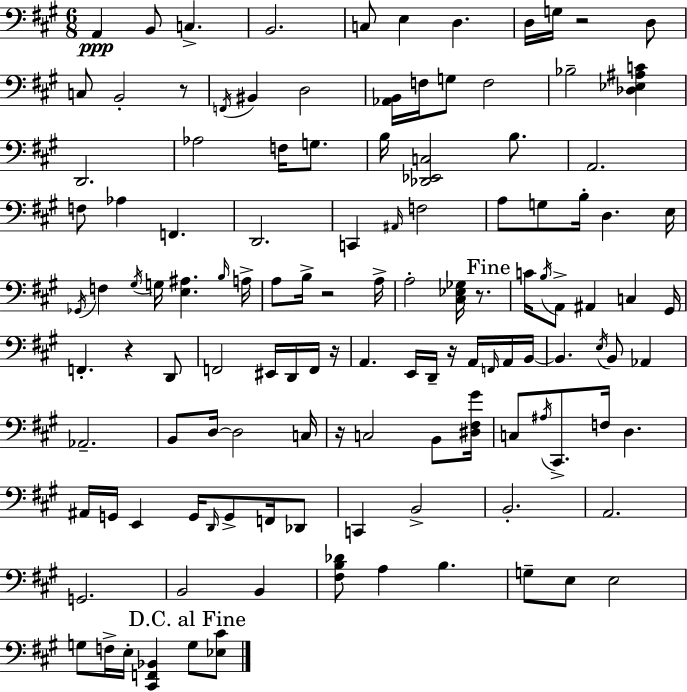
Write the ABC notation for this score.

X:1
T:
M:6/8
L:1/8
K:A clef=bass
!ppp!A,,2 B,, !accent!=C,3 | B,,6 | =C, E,2 D,3 | D,/2 =G,/2 z4 D, |
=C, .B,,4 z | {/=F,,/2} ^B,,2 D,4 | [_A,,B,,]/2 =F,/2 =G, =F,4 | !tenuto!_B,4 [_D,_E,^A,=C]2 |
D,,6 | _A,4 =F,/2 =G,3/2 | B,/2 [_D,,_E,,=C,]4 B,3/2 | A,,6 |
=F, _A,2 =F,,3 | D,,6 | =C,,2 {^A,,/2} =F,4 | A, =G, .B,/2 D,3 E,/2 |
{/_G,,/2} =F,2 {/^G,/2} =G,/2 [E,^A,]3 {B,/2} !accent!=A,/2 | A, !accent!B,/2 z4 !accent!A,/2 | .A,4 [C,_E,_G,]/2 z3/2 "^Fine"| =C/2 {/B,/2} !accent!A,, ^A,,2 =C,2 G,,/2 |
.=F,,3 z2 D,, | =F,,4 ^E,,/2 D,,/2 =F,,/2 z/2 | A,,3 E,,/2 !tenuto!D,,/2 z/2 A,,/2 {=F,,/2} A,,/2 B,,/2- | B,,3 {/E,/2} B,, _A,,2 |
!tenuto!_A,,6 | B,, D,/2- D,4 =C,/2 | z/2 =C,4 B,, [^D,F,G]/2 | =C, {/^A,/2} !accent!^C,,3/2 =F,/2 D,3 |
^A,,/2 =G,,/2 E,,2 =G,,/2 {D,,/2} !accent!=G,, =F,,/2 _D,, | =C,,2 !accent!B,,4 | .B,,6 | A,,6 |
=G,,6 | B,,4 B,,2 | [F,B,_D] A,2 B,3 | !tenuto!=G, E, E,4 |
=G, !accent!=F,/2 .E,/2 [C,,=F,,_B,,]2 =G, [_E,C] "^D.C. al Fine"|]